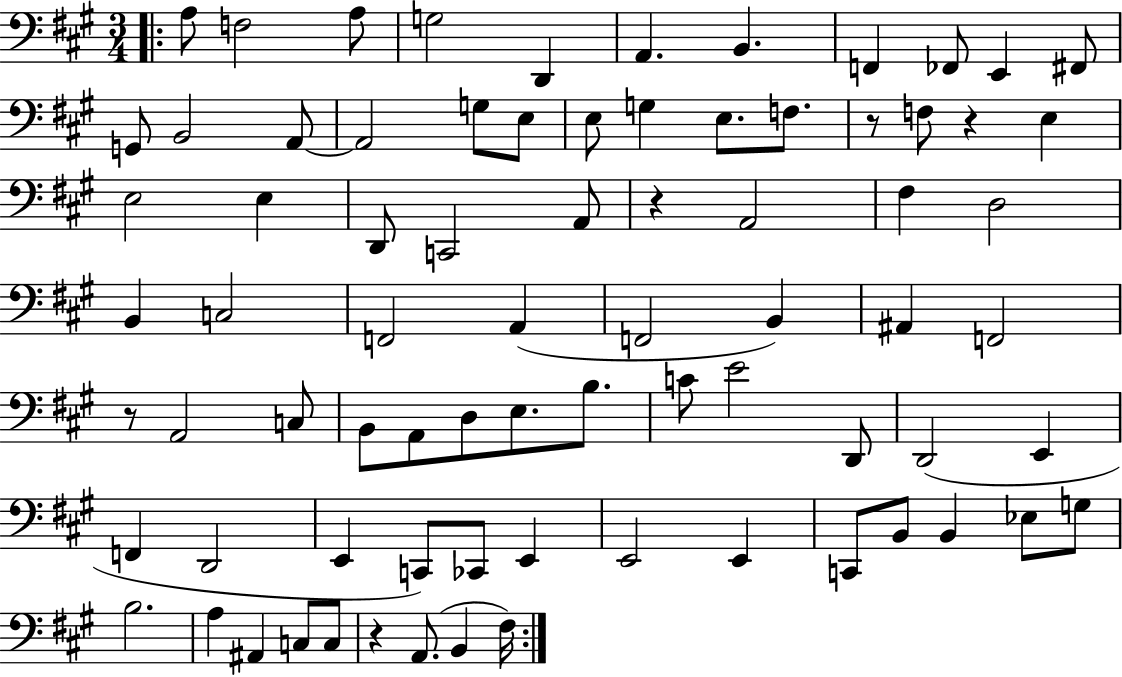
{
  \clef bass
  \numericTimeSignature
  \time 3/4
  \key a \major
  \repeat volta 2 { \bar ".|:" a8 f2 a8 | g2 d,4 | a,4. b,4. | f,4 fes,8 e,4 fis,8 | \break g,8 b,2 a,8~ | a,2 g8 e8 | e8 g4 e8. f8. | r8 f8 r4 e4 | \break e2 e4 | d,8 c,2 a,8 | r4 a,2 | fis4 d2 | \break b,4 c2 | f,2 a,4( | f,2 b,4) | ais,4 f,2 | \break r8 a,2 c8 | b,8 a,8 d8 e8. b8. | c'8 e'2 d,8 | d,2( e,4 | \break f,4 d,2 | e,4 c,8) ces,8 e,4 | e,2 e,4 | c,8 b,8 b,4 ees8 g8 | \break b2. | a4 ais,4 c8 c8 | r4 a,8.( b,4 fis16) | }
}